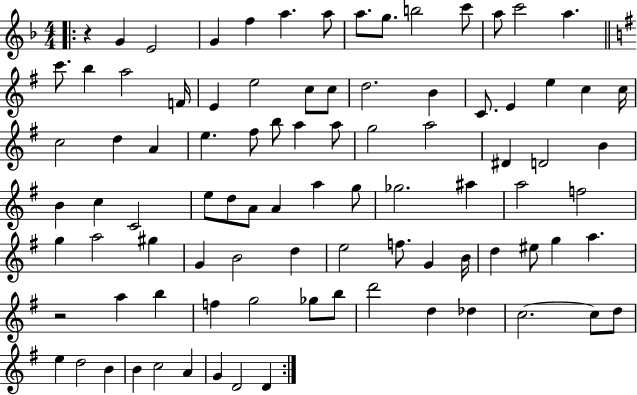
X:1
T:
M:4/4
L:1/8
K:F
|: z2 G2 E4 | G2 f2 a3 a | a3/2 g3/2 =b4 c' | a c'4 a3 ||
K:G
c'3/2 b2 a4 =F/2 | E2 e4 c c | d6 B2 | C3/2 E2 e2 c2 c/2 |
c4 d2 A2 | e3 f b a2 a | g4 a4 | ^D2 =D4 B2 |
B2 c2 C4 | e d A A2 a2 g | _g6 ^a2 | a4 =f4 |
g2 a4 ^g2 | G2 B4 d2 | e4 =f3/2 G2 B/2 | d2 ^e g2 a3 |
z4 a2 b2 | =f2 g4 _g b | d'4 d2 _d2 | c6- c d |
e2 d4 B2 | B2 c4 A2 | G2 D4 D2 :|